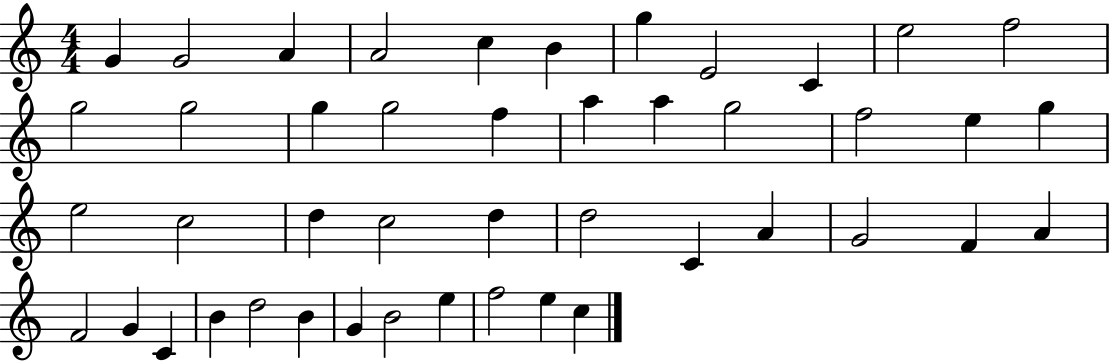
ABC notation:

X:1
T:
M:4/4
L:1/8
K:C
G2 G4 A2 | A4 c2 B2 | g2 E4 C2 | e4 f4 |
g4 g4 | g2 g4 f2 | a2 a2 g4 | f4 e2 g2 |
e4 c4 | d2 c4 d2 | d4 C2 A2 | G4 F2 A2 |
F4 G2 C2 | B2 d4 B2 | G2 B4 e2 | f4 e2 c2 |]